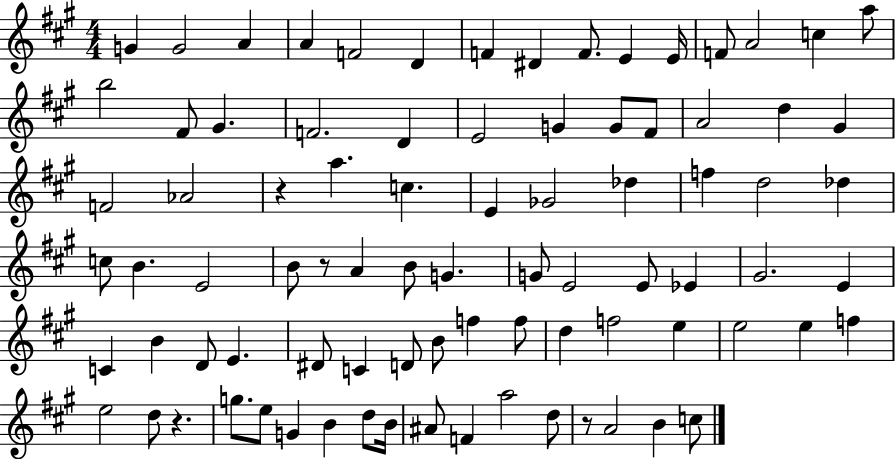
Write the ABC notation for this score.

X:1
T:
M:4/4
L:1/8
K:A
=G2 =G4 A2 | A2 =F4 D2 | =F2 ^D2 =F3/2 E2 E/2 | =F A4 =c2 a |
b4 F G3 | =F6 D2 | E4 =G2 =G F | A4 d2 G2 |
=F4 _A4 | z2 a3 =c3 | E2 _G4 _d2 | =f2 d4 _d2 |
=c B3 E4 | B z A2 B =G3 | =G E4 E _E2 | G6 E2 |
=C2 B2 D E3 | ^D =C2 =D B =f2 =f | d2 =f4 e2 | e4 e2 =f2 |
e4 d z3 | =g3/2 e =G2 B2 d B/2 | ^A =F2 =a4 d | z A4 B2 =c |]